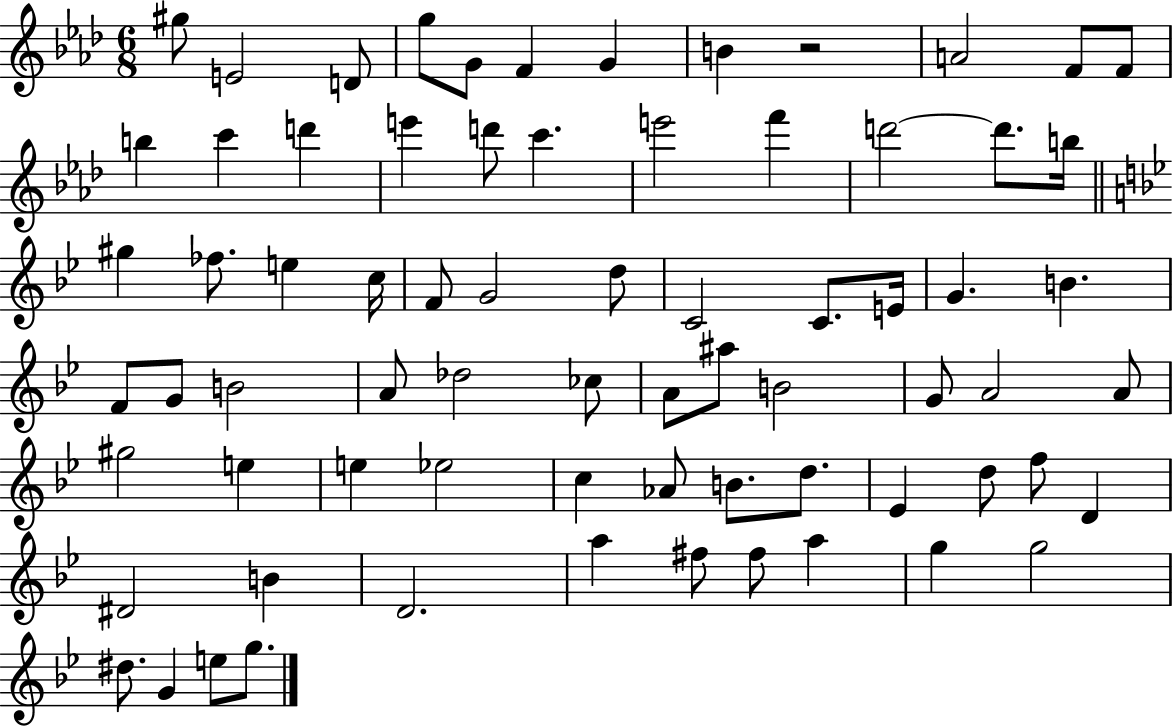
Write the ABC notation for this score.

X:1
T:
M:6/8
L:1/8
K:Ab
^g =E4 =D | g G F2 G2 | =B2 z4 | =A4 F F |
=b2 c'2 =d'2 | =e'2 =d' c'3 | =e'4 f'2 | =d'4- =d'3/2 =b/2 ||
K:Bb
^g2 _f3/2 =e2 c/2 | F G4 d | C4 C3/2 =E/2 | G3 =B3 |
F G =B4 | A _d4 _c | A ^a =B4 | G A4 A |
^g4 =e2 | =e2 _e4 | c2 _A =B3/2 d3/2 | E2 d f D2 |
^D4 =B2 | D6 | a2 ^f ^f a2 | g2 g4 |
^d3/2 G2 =e g3/2 |]